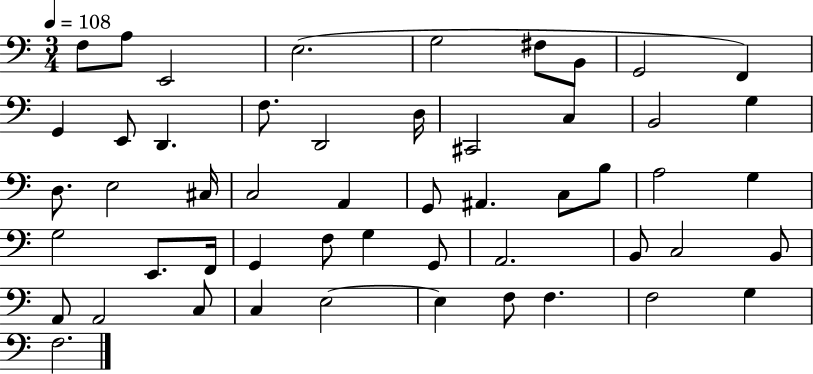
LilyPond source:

{
  \clef bass
  \numericTimeSignature
  \time 3/4
  \key c \major
  \tempo 4 = 108
  f8 a8 e,2 | e2.( | g2 fis8 b,8 | g,2 f,4) | \break g,4 e,8 d,4. | f8. d,2 d16 | cis,2 c4 | b,2 g4 | \break d8. e2 cis16 | c2 a,4 | g,8 ais,4. c8 b8 | a2 g4 | \break g2 e,8. f,16 | g,4 f8 g4 g,8 | a,2. | b,8 c2 b,8 | \break a,8 a,2 c8 | c4 e2~ | e4 f8 f4. | f2 g4 | \break f2. | \bar "|."
}